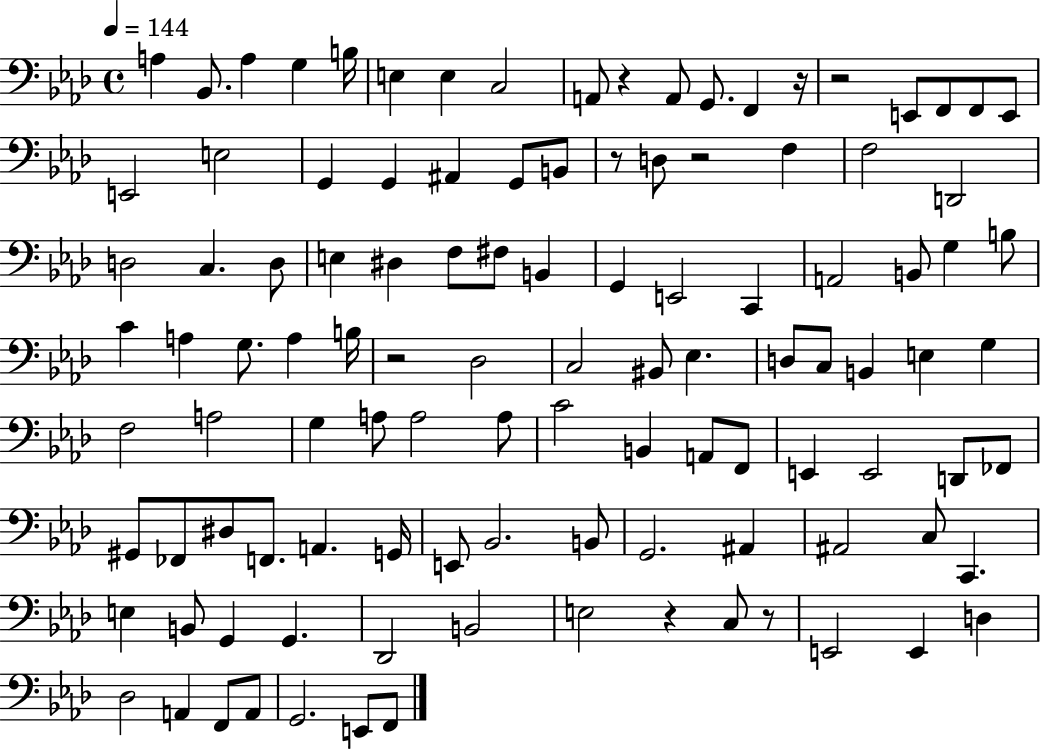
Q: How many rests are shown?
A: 8